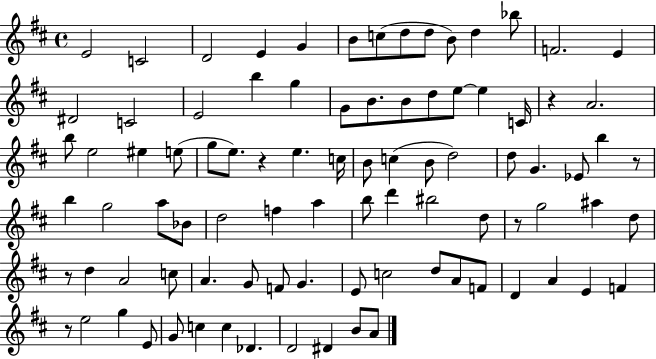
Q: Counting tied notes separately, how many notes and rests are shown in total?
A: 90